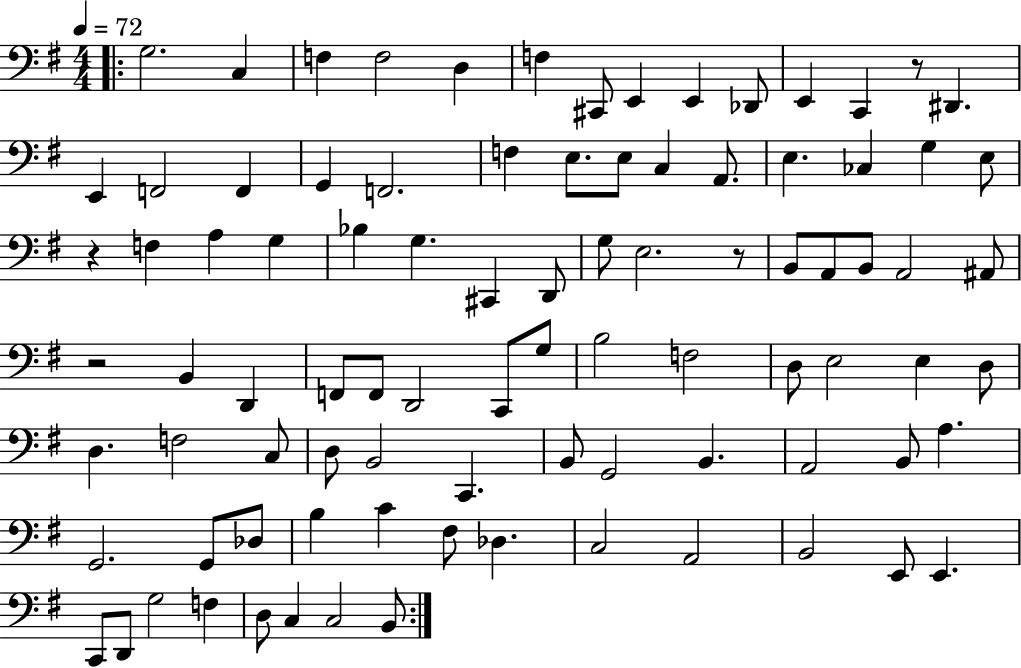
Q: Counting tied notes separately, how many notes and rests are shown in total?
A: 90